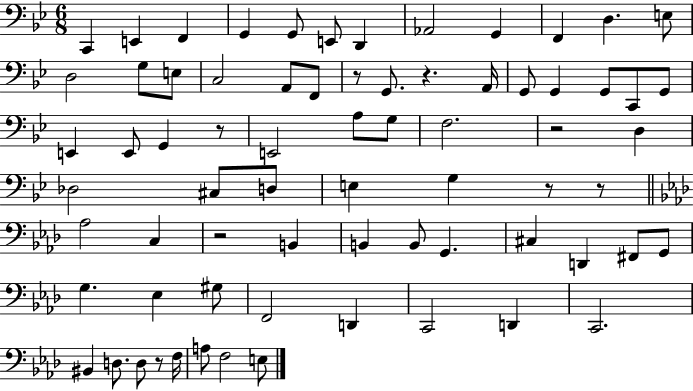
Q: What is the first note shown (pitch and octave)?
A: C2